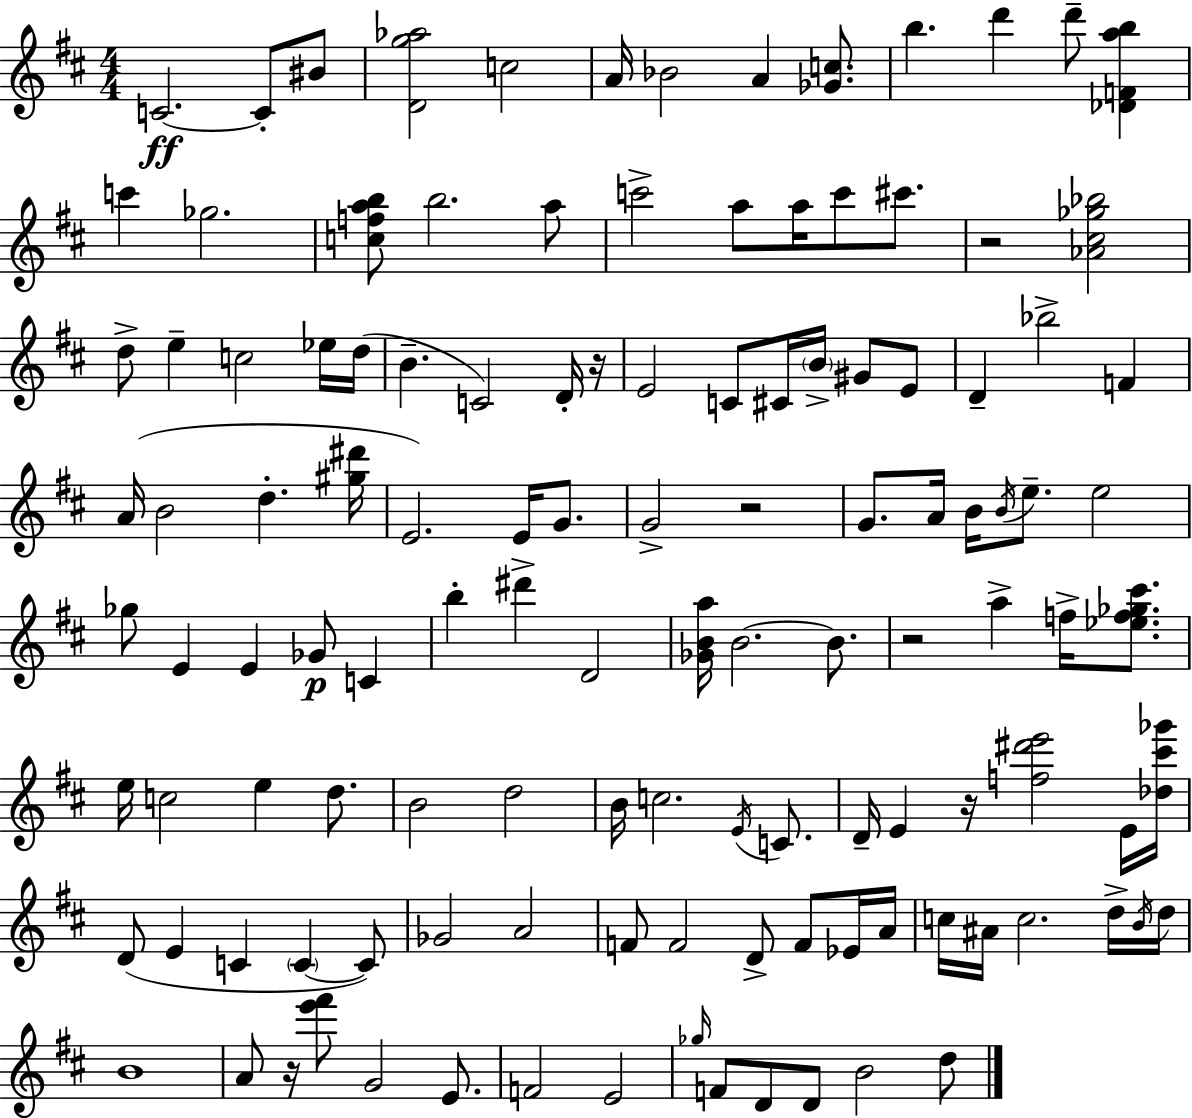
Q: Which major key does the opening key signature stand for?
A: D major